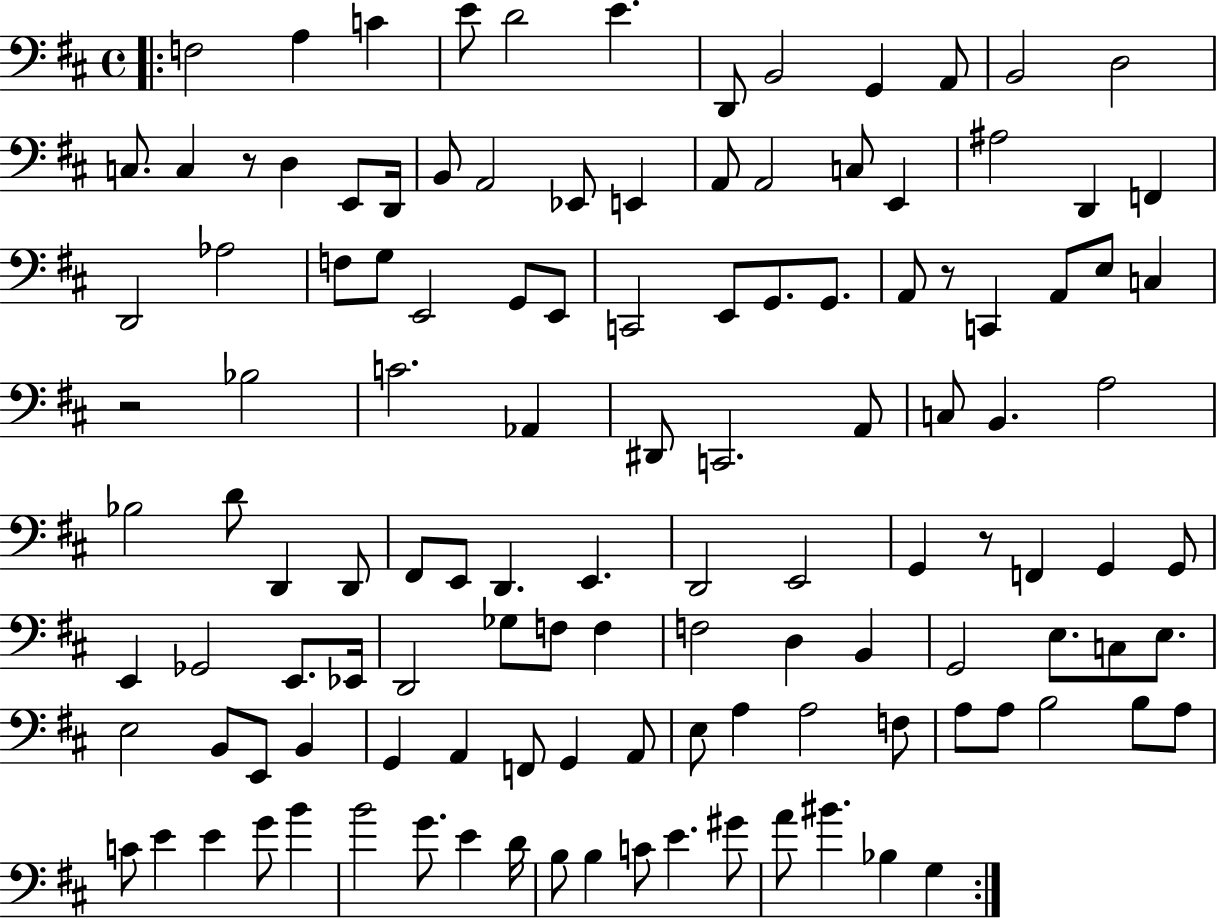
X:1
T:
M:C
L:1/8
K:D clef=bass
|: =F,4 A,2 =C2 | E D4 E3 | D,, B,,4 G,,2 A,, | B,,4 D,4 |
=C,3/2 =C,2 z D,2 E,, D,,/2 | B,, A,,4 _E,, =E,,2 | A,, A,,4 =C, E,,2 | ^A,4 D,,2 =F,,2 |
D,,4 _A,4 | =F, G, E,,4 G,, E,, | =C,,4 E,, G,,3/2 G,,3/2 | A,, z =C,,2 A,, E, =C,2 |
z4 _B,4 | =C6 _A,,2 | ^D,, =C,,6 A,, | =C, B,,3 A,4 |
_B,4 D D,,2 D,, | F,, E,, D,,3 E,,3 | D,,4 E,,4 | G,,2 z =F,,2 G,,2 G,, |
E,,2 _G,,4 E,,3/2 _E,,/2 | D,,4 _G, =F, =F,2 | =F,4 D,2 B,,2 | G,,4 E,3/2 =C, E,3/2 |
E,4 B,, E,, B,,2 | G,,2 A,,2 =F,, G,,2 A,, | E, A,2 A,4 =F, | A, A, B,4 B, A, |
=C E2 E2 G B2 | B4 G3/2 E2 D/2 | B, B,2 =C E3 ^G | A ^B3 _B,2 G,2 :|